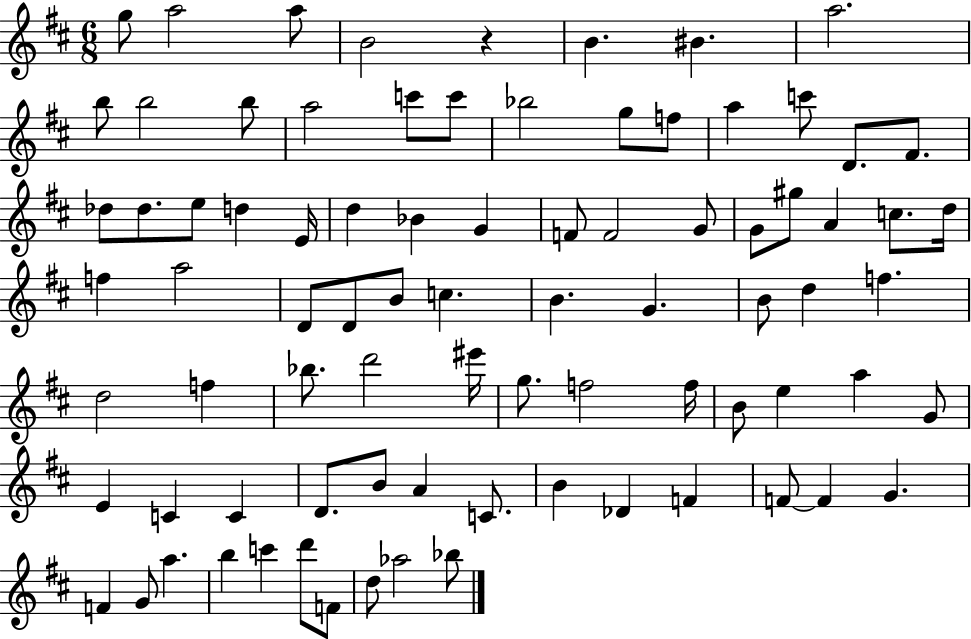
X:1
T:
M:6/8
L:1/8
K:D
g a4 a | B4 z2 | B3 ^B3 | a6 |
b b4 b | a4 =c' =c' | _b4 g =f | a2 =c' D3/2 F3/2 |
_d _d3/2 e =d2 E/2 | d2 _B2 G2 | =F =F4 G | G ^g A2 =c3/2 d/2 |
=f2 a4 | D D B =c3 | B3 G3 | B d2 =f3 |
d4 =f2 | _b3/2 d'4 ^e'/2 | g3/2 =f4 =f/2 | B e2 a2 G |
E2 =C2 =C2 | D3/2 B A2 =C3/2 | B2 _D2 =F2 | =F- =F2 G3 |
=F2 G a3 | b2 =c'2 d' =F | d _a4 _b |]